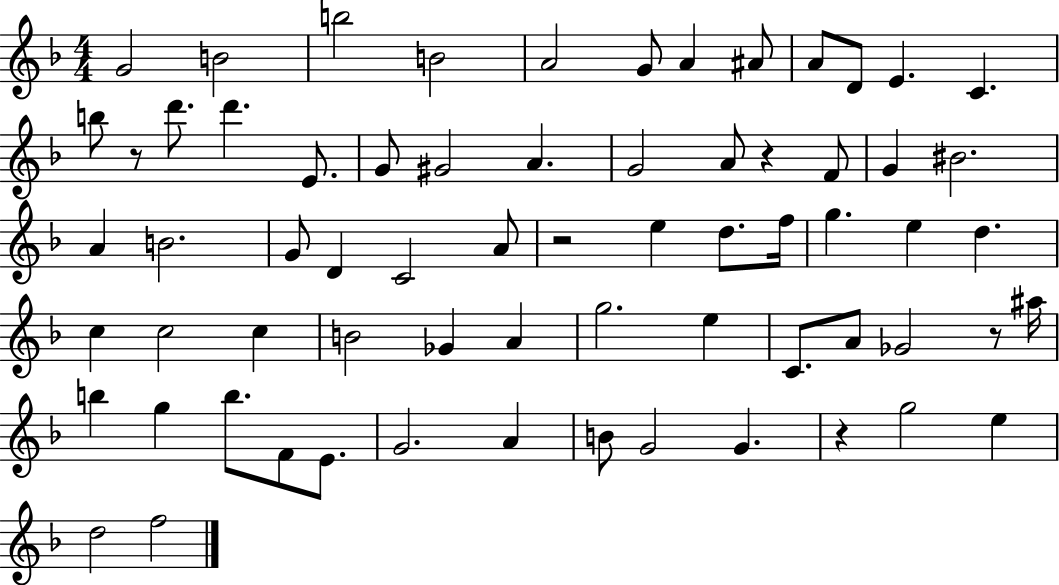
G4/h B4/h B5/h B4/h A4/h G4/e A4/q A#4/e A4/e D4/e E4/q. C4/q. B5/e R/e D6/e. D6/q. E4/e. G4/e G#4/h A4/q. G4/h A4/e R/q F4/e G4/q B#4/h. A4/q B4/h. G4/e D4/q C4/h A4/e R/h E5/q D5/e. F5/s G5/q. E5/q D5/q. C5/q C5/h C5/q B4/h Gb4/q A4/q G5/h. E5/q C4/e. A4/e Gb4/h R/e A#5/s B5/q G5/q B5/e. F4/e E4/e. G4/h. A4/q B4/e G4/h G4/q. R/q G5/h E5/q D5/h F5/h